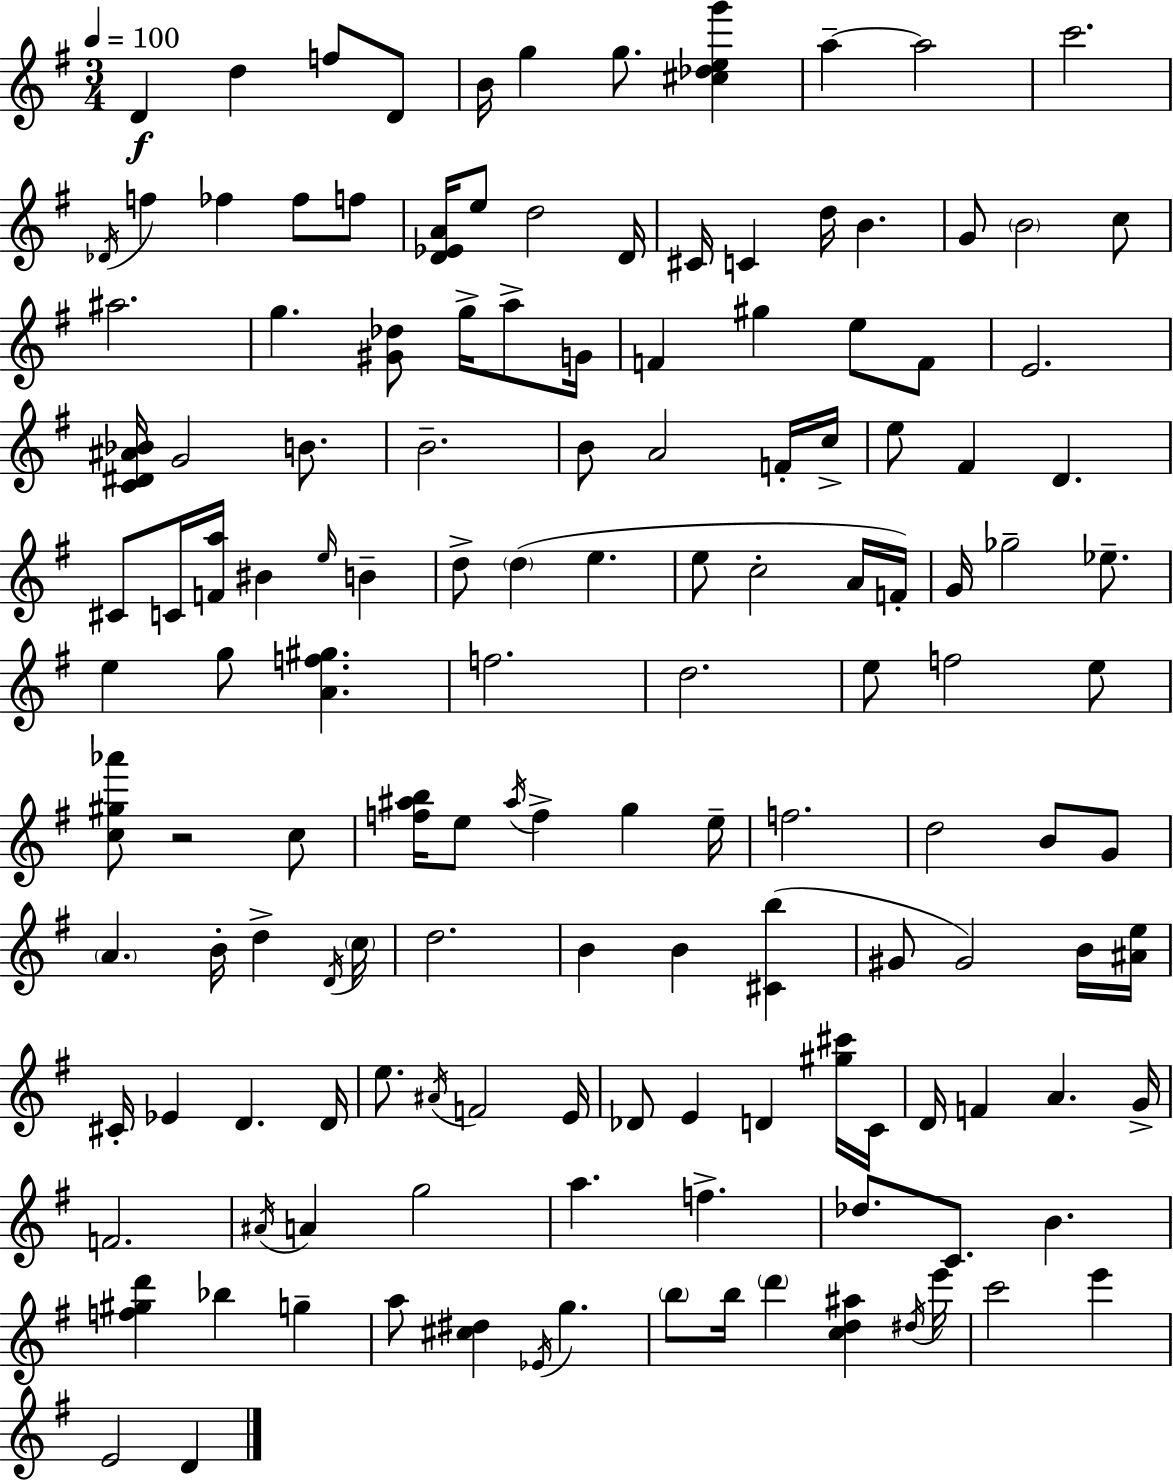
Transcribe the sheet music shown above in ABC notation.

X:1
T:
M:3/4
L:1/8
Q:1/4=100
K:G
!f!D2 d2 =f D | B/2 g2 g3/2 [^c_deg']2 | !tenuto!a2- a4 | c'6 |
{/_D/2} =f2 _f2 _f =f | [D_EA]/2 =e d4 D/2 | ^C/2 =C2 d/2 B3 | G B4 c |
^a6 | g3 [^G_d] !accent!=g/2 !accent!a =G/2 | =F2 ^g2 e =F | E6 |
[C^D^A_B]/2 G4 =B3/2 | !tenuto!B6 | B A4 .=F/2 !accent!c/2 | e F2 D3 |
^C =C/2 [=Fa]/2 ^B2 {e/2} !tenuto!=B2 | !accent!d (d2 e3 | e .c4 A/2 .=F/2) | G/2 !tenuto!_g4 !tenuto!_e3/2 |
e2 g [A=f^g]3 | =f6 | d6 | e =f4 e |
[c^g_a'] z4 c | [=f^ab]/2 e {/^a/2} !accent!=f2 g2 !tenuto!e/2 | =f6 | d4 B G |
A3 .B/2 !accent!d2 {/D/2} c/2 | d6 | B2 B2 ([^Cb]2 | ^G ^G4) B/2 [^Ae]/2 |
.^C/2 _E2 D3 D/2 | e3/2 {/^A/2} =F4 E/2 | _D E2 =D2 [^g^c']/2 =C/2 | D/2 =F2 A3 !accent!G/2 |
=F6 | {/^A/2} =A2 g4 | a3 !accent!=f3 | _d3/2 C3/2 B3 |
[=f^gd']2 _b2 !tenuto!=g2 | a [^c^d]2 {/_E/2} g3 | b b/2 d'2 [cd^a]2 {/^d/2} e'/2 | c'4 e'2 |
E4 D2 |]